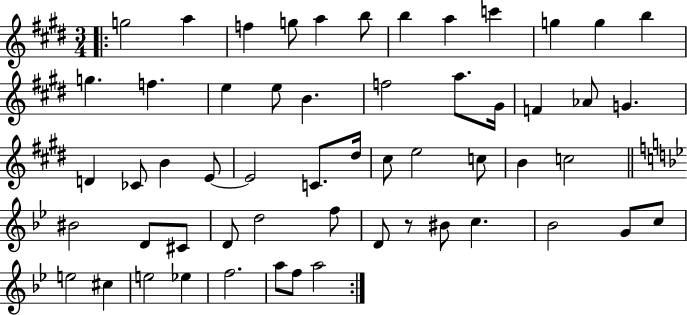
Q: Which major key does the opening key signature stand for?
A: E major